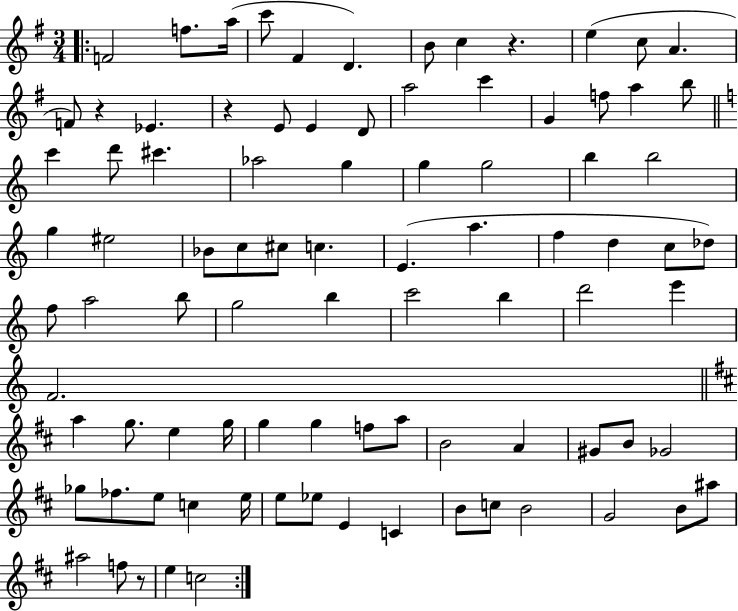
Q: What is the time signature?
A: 3/4